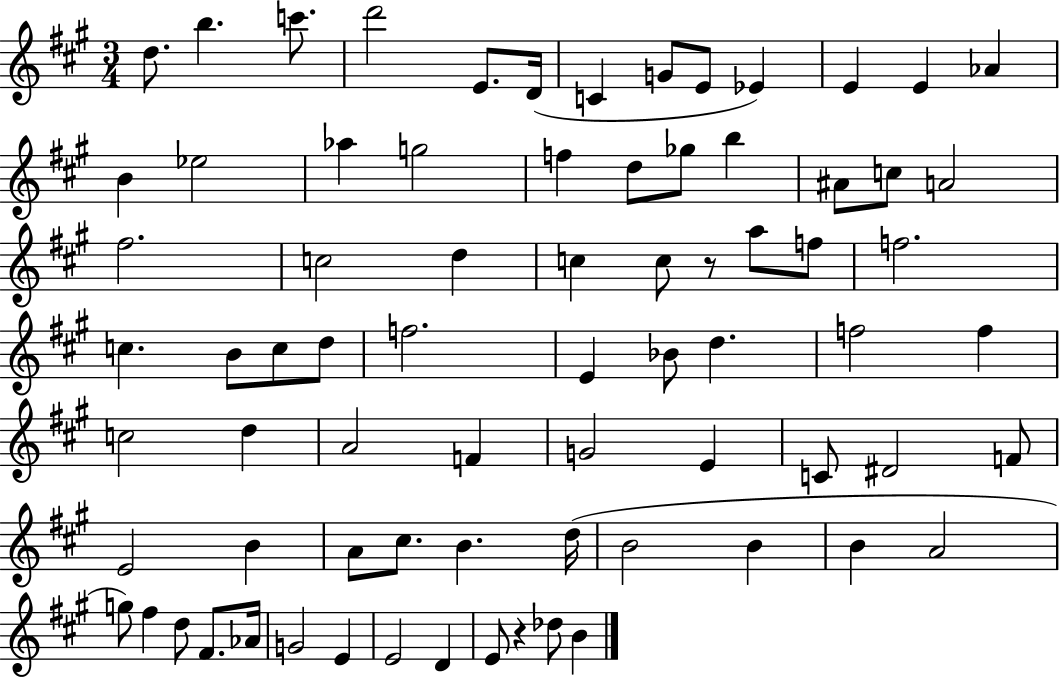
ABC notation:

X:1
T:
M:3/4
L:1/8
K:A
d3/2 b3 =c'3/2 | d'4 E3/2 (D/2 | =C2 =G E _E2) | E2 E2 _A2 |
B2 _e4 | _a2 =g4 | =f2 d _g b2 | ^A =c =A4 |
f6 | =c4 d2 | =c2 =c z a =f | =f6 |
=c3 B =c d | =f6 | E2 _B d3 | =f4 =f2 |
=c4 d2 | A4 =F2 | =G4 E2 | =C ^D4 =F |
E4 B2 | A c3/2 B3 (d/2 | B4 B2 | B2 A4 |
=g) f2 d F3/2 _A/2 | =G4 E2 | E4 D2 | E z2 _d B2 |]